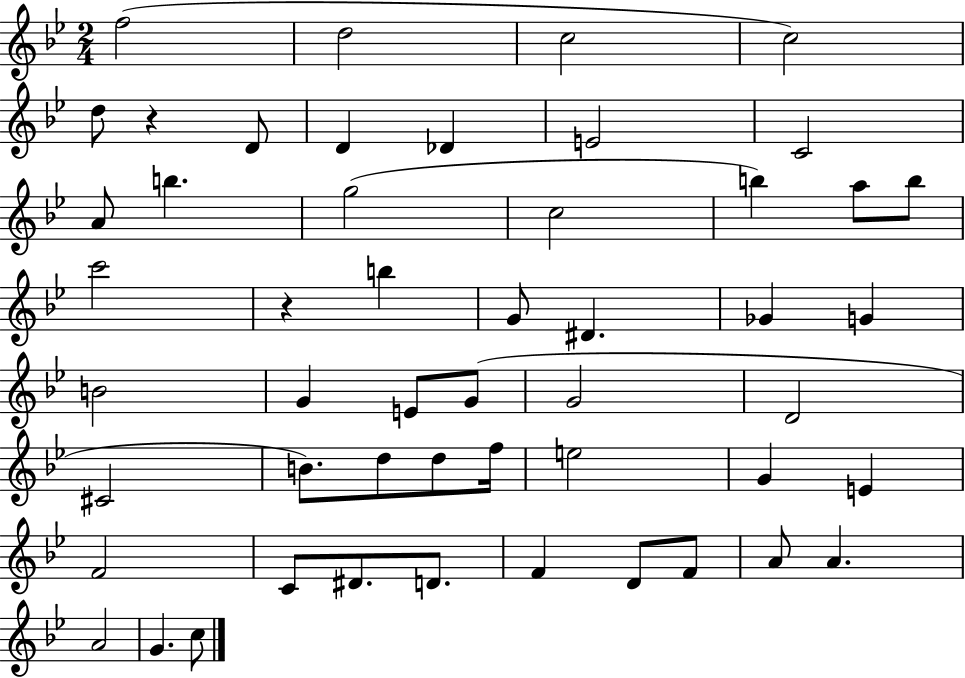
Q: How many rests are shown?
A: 2